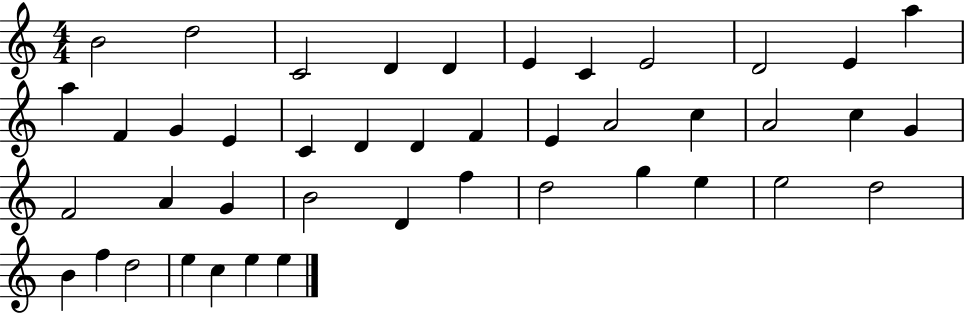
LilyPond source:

{
  \clef treble
  \numericTimeSignature
  \time 4/4
  \key c \major
  b'2 d''2 | c'2 d'4 d'4 | e'4 c'4 e'2 | d'2 e'4 a''4 | \break a''4 f'4 g'4 e'4 | c'4 d'4 d'4 f'4 | e'4 a'2 c''4 | a'2 c''4 g'4 | \break f'2 a'4 g'4 | b'2 d'4 f''4 | d''2 g''4 e''4 | e''2 d''2 | \break b'4 f''4 d''2 | e''4 c''4 e''4 e''4 | \bar "|."
}